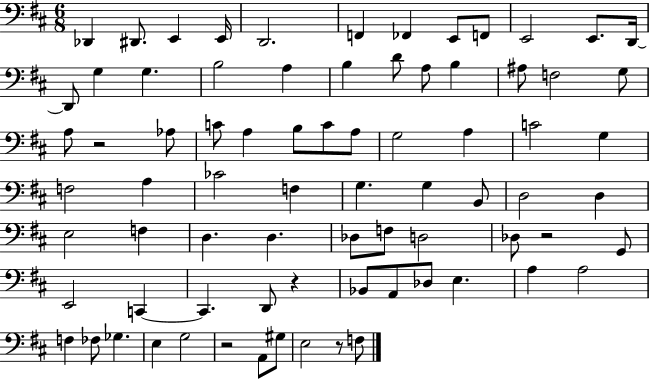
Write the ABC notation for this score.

X:1
T:
M:6/8
L:1/8
K:D clef=bass
_D,,2 ^D,,3/2 E,,2 E,,/2 | D,,6 | =F,,2 _F,,2 E,, =F,, | E,,4 E,,3/2 D,,/2- |
D,, G,2 G,3 | B,4 A,2 | B,2 D A, B,2 | ^A, =F,4 G, |
A, z4 _A, | =C A,2 B, =C A, | G,4 A,2 | =C4 G,2 |
=F,4 A,2 | _C4 =F,2 | G,3 G,2 B,, | D,4 D,2 |
E,4 =F,2 | D,3 D,3 | _D, =F, =D,4 | _D, z4 G,, |
E,,4 =C,,2- | =C,,3 D,, z2 | _B,, A,, _D, E,3 | A,2 A,4 |
=F,2 _F, _G,3 | E,2 G,4 | z4 A,, ^G, | E,4 z =F, |]